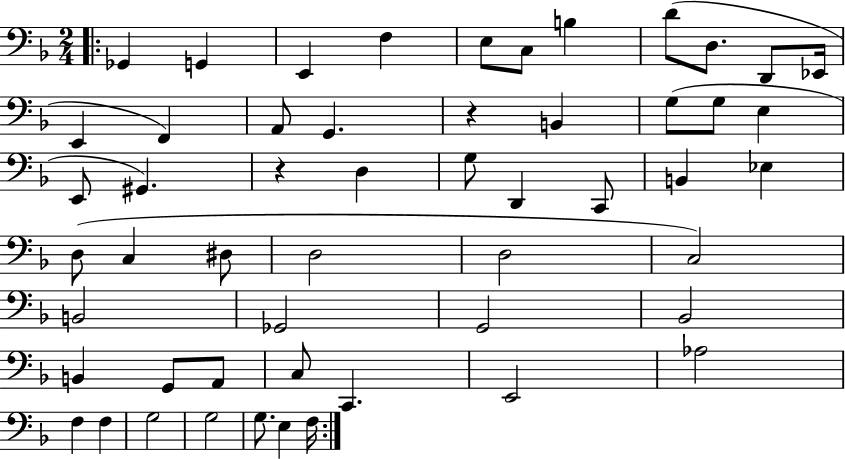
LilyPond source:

{
  \clef bass
  \numericTimeSignature
  \time 2/4
  \key f \major
  \repeat volta 2 { \bar ".|:" ges,4 g,4 | e,4 f4 | e8 c8 b4 | d'8( d8. d,8 ees,16 | \break e,4 f,4) | a,8 g,4. | r4 b,4 | g8( g8 e4 | \break e,8 gis,4.) | r4 d4 | g8 d,4 c,8 | b,4 ees4 | \break d8( c4 dis8 | d2 | d2 | c2) | \break b,2 | ges,2 | g,2 | bes,2 | \break b,4 g,8 a,8 | c8 c,4. | e,2 | aes2 | \break f4 f4 | g2 | g2 | g8. e4 f16 | \break }
}